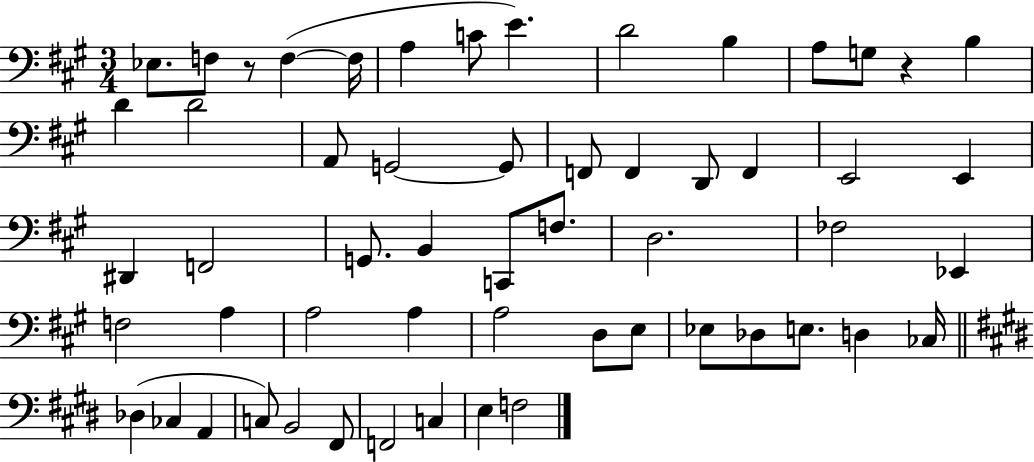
Eb3/e. F3/e R/e F3/q F3/s A3/q C4/e E4/q. D4/h B3/q A3/e G3/e R/q B3/q D4/q D4/h A2/e G2/h G2/e F2/e F2/q D2/e F2/q E2/h E2/q D#2/q F2/h G2/e. B2/q C2/e F3/e. D3/h. Fb3/h Eb2/q F3/h A3/q A3/h A3/q A3/h D3/e E3/e Eb3/e Db3/e E3/e. D3/q Cb3/s Db3/q Cb3/q A2/q C3/e B2/h F#2/e F2/h C3/q E3/q F3/h